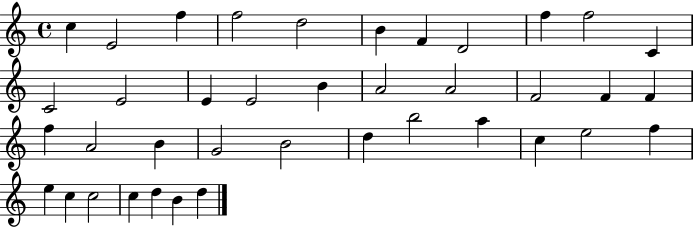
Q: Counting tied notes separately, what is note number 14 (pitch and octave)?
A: E4